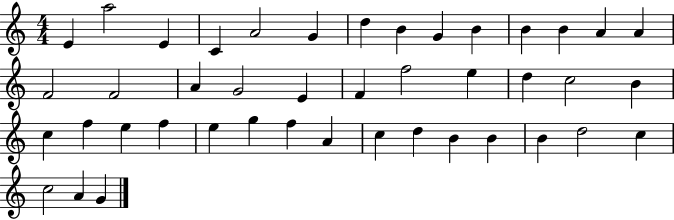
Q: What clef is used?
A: treble